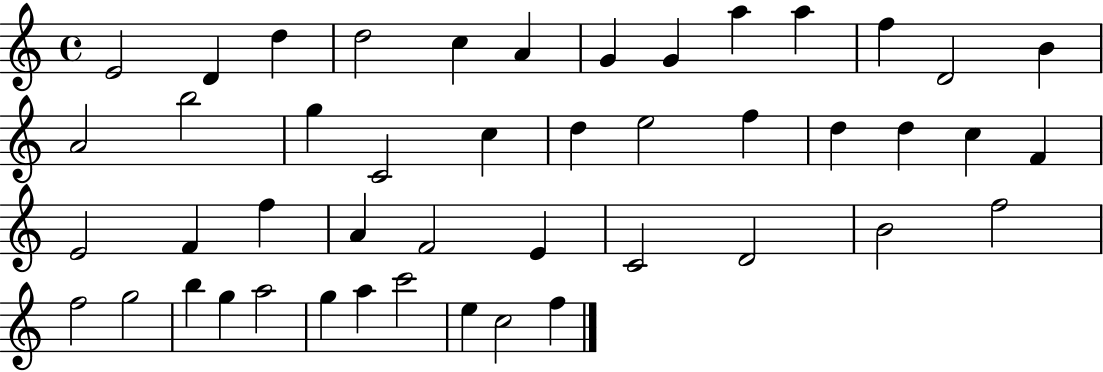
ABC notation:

X:1
T:
M:C
L:1/8
K:C
E4 D2 d2 | d4 c2 A2 | G2 G2 a2 a2 | f2 D4 B2 |
A4 b4 | g2 C4 c2 | d2 e4 f2 | d2 d2 c2 F2 |
E4 F2 f2 | A2 F4 E2 | C4 D4 | B4 f4 |
f4 g4 | b2 g2 a4 | g2 a2 c'4 | e2 c4 f2 |]